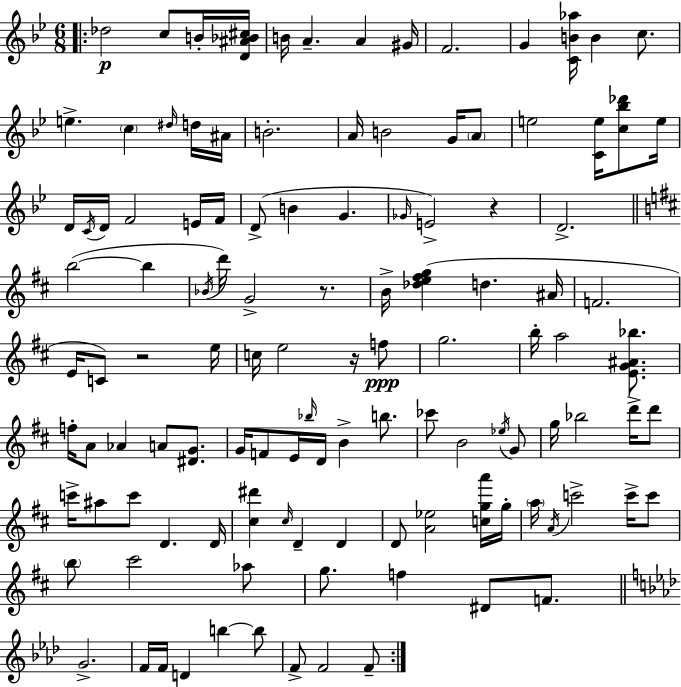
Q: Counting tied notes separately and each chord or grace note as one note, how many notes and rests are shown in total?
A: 117